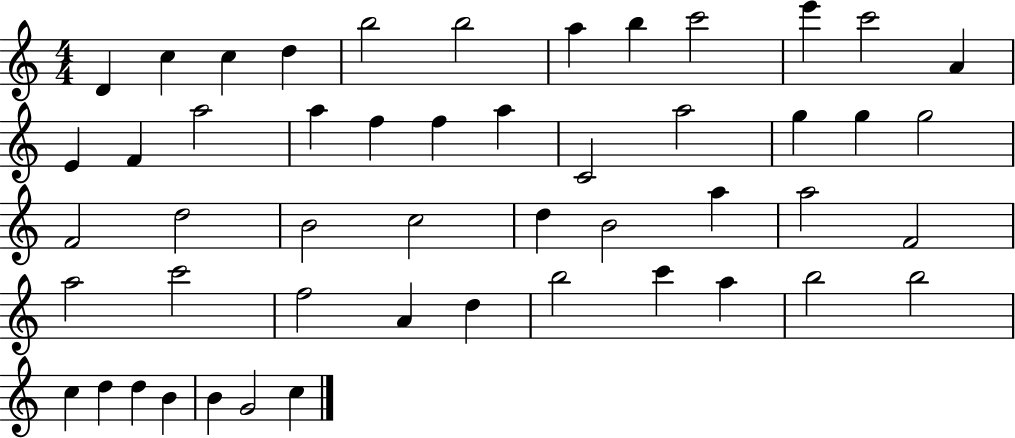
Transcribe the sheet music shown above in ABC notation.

X:1
T:
M:4/4
L:1/8
K:C
D2 c2 c2 d2 | b4 b4 | a2 b2 c'4 | e'2 c'4 A2 |
E2 F2 a4 | a2 f2 f2 a2 | C4 a4 | g2 g2 g4 |
F4 d4 | B4 c4 | d2 B4 a2 | a4 F4 |
a4 c'4 | f4 A2 d2 | b4 c'2 a2 | b4 b4 |
c2 d2 d2 B2 | B2 G4 c2 |]